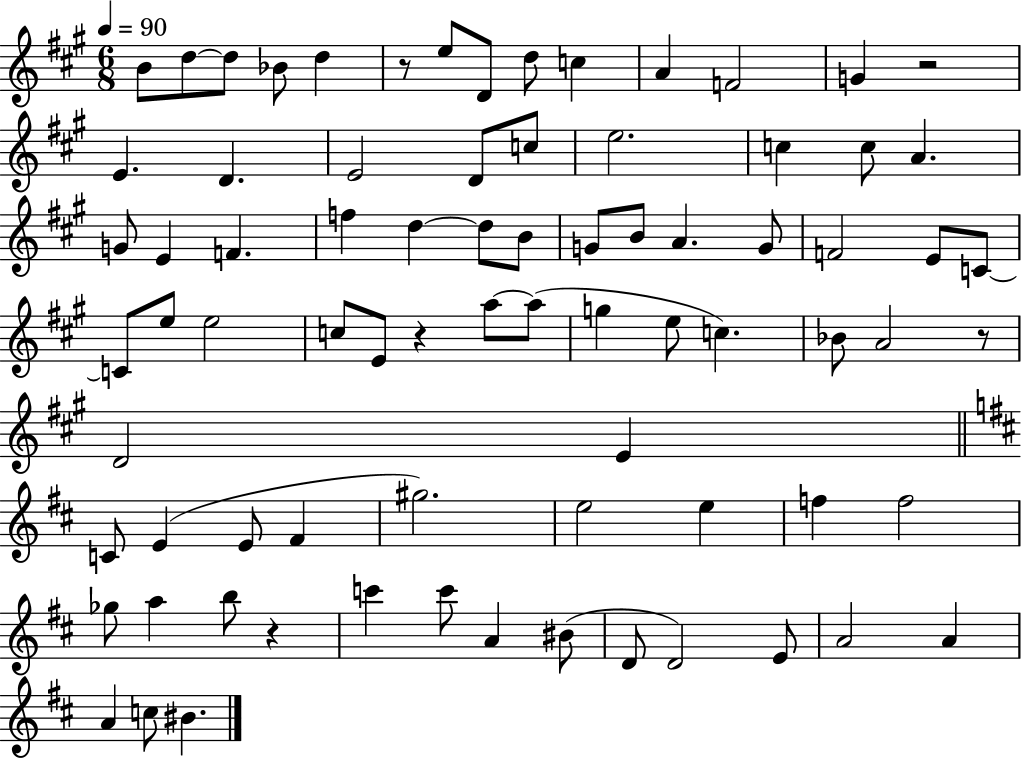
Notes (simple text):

B4/e D5/e D5/e Bb4/e D5/q R/e E5/e D4/e D5/e C5/q A4/q F4/h G4/q R/h E4/q. D4/q. E4/h D4/e C5/e E5/h. C5/q C5/e A4/q. G4/e E4/q F4/q. F5/q D5/q D5/e B4/e G4/e B4/e A4/q. G4/e F4/h E4/e C4/e C4/e E5/e E5/h C5/e E4/e R/q A5/e A5/e G5/q E5/e C5/q. Bb4/e A4/h R/e D4/h E4/q C4/e E4/q E4/e F#4/q G#5/h. E5/h E5/q F5/q F5/h Gb5/e A5/q B5/e R/q C6/q C6/e A4/q B#4/e D4/e D4/h E4/e A4/h A4/q A4/q C5/e B#4/q.